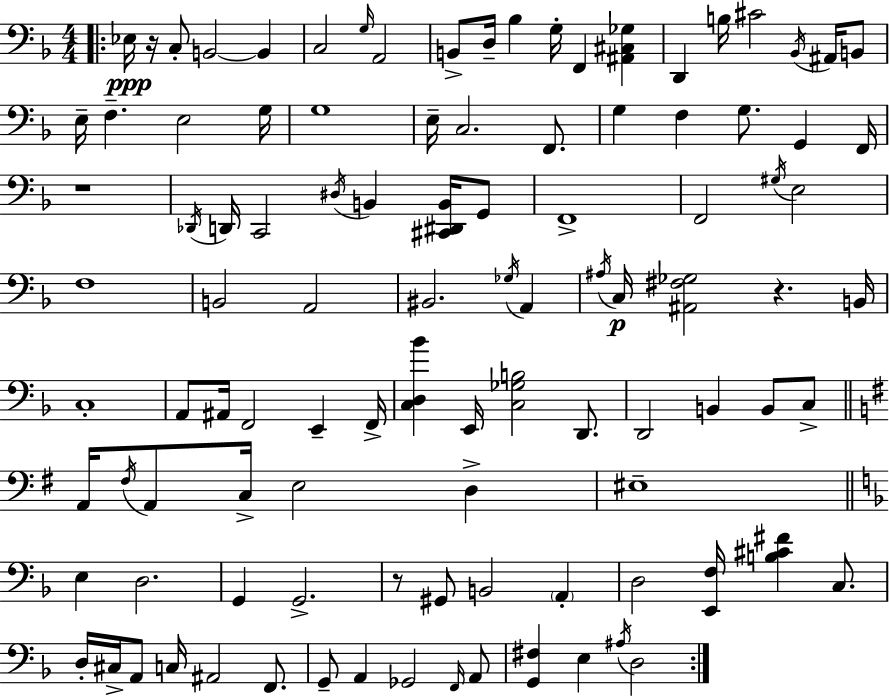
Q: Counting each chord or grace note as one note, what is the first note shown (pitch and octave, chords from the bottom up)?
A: Eb3